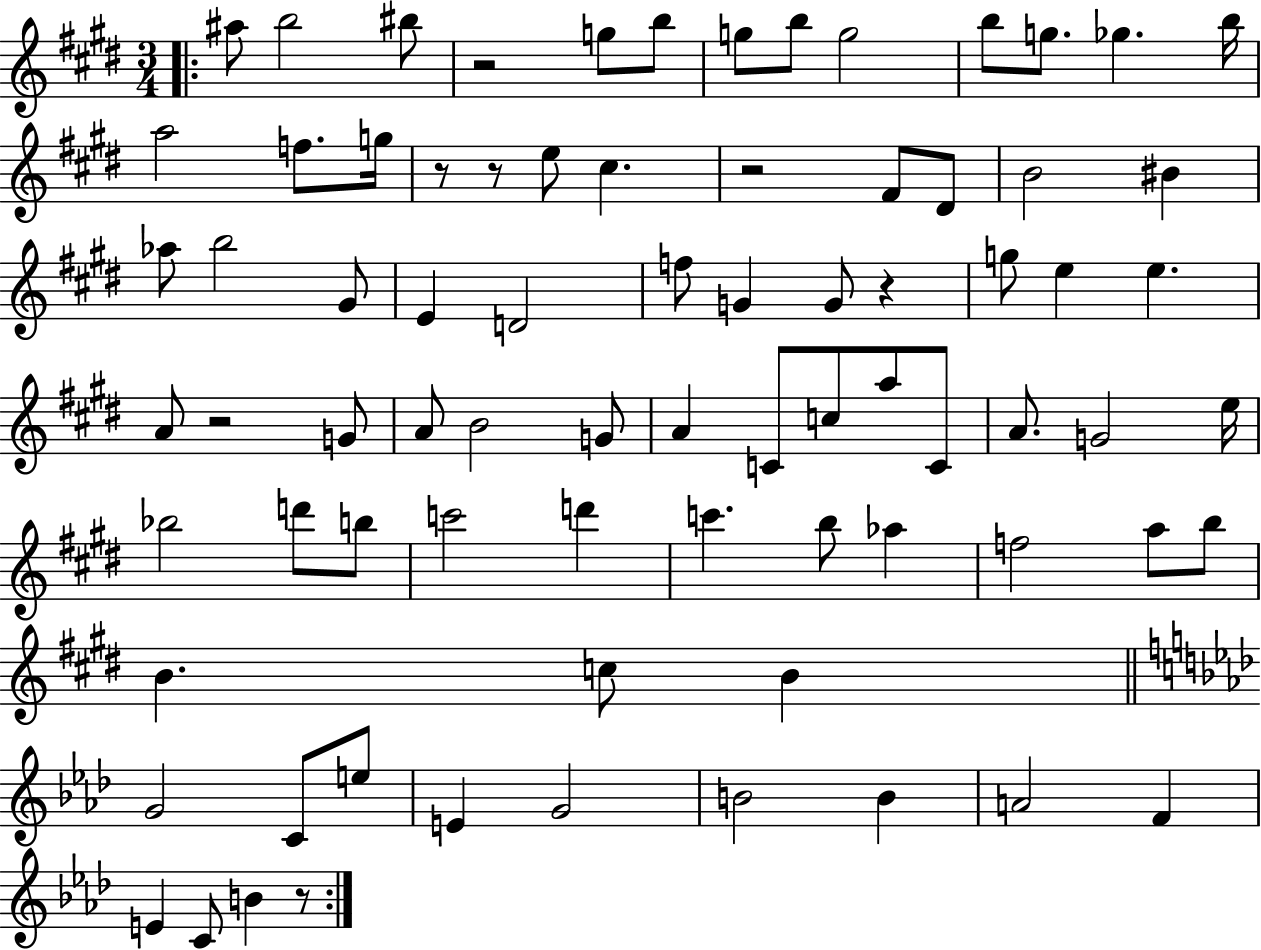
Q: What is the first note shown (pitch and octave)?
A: A#5